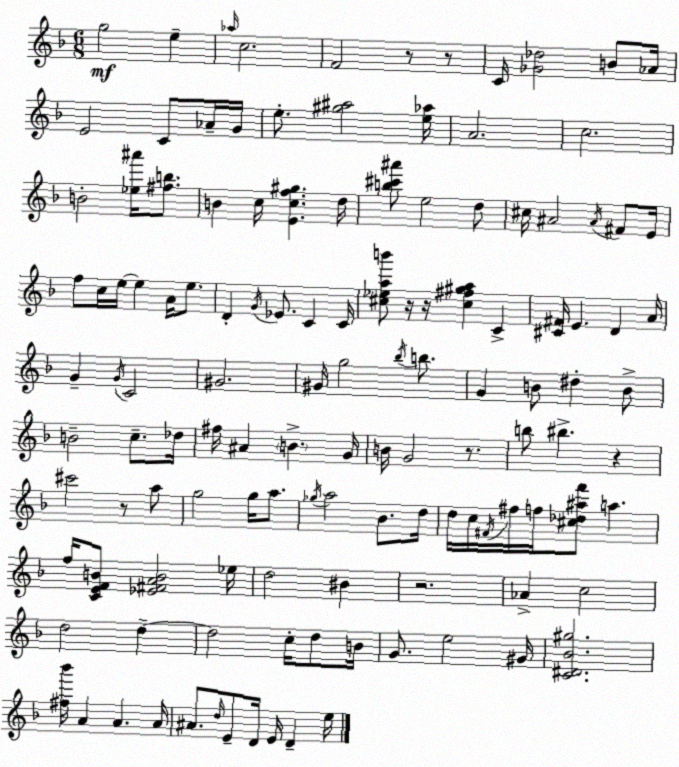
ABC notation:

X:1
T:
M:6/8
L:1/8
K:F
!mf!g4 !tenuto!e2 | {_a/2} c6 | F4 z z | C/2 [_G_d]4 =B _A/2 |
E4 C !tenuto!_A/2 G/2 | .e3/2 [^g^a]4 [e_a]/2 | A6 | c6 |
.=B4 [_e^a']/2 [^f=b]3/2 | =B2 c/2 [Ecf^g]3 d/2 | [=b^c'^a'] e4 d | ^c/2 ^A4 {/^A/2} ^F E/2 |
f c/2 e/2- e2 A/2 e3/2 | .D2 {/G/2} _E3/2 C2 C/2 | [^c_ea=b'] z/2 z/2 [^c^f^ga]2 !accent!=C2 | [^C^F]/2 E3 D2 A/2 |
!tenuto!G2 {/G/2} C4 | ^G6 | ^G/2 =g4 {/b/2} =b3/2 | G2 =B .^d2 !accent!=B |
!tenuto!=B4 !tenuto!c3/2 _d/2 | ^f/2 ^A2 !accent!=B3 G/2 | =B/2 G4 z3/2 | =b !accent!^b3 z2 |
^c'4 z a | g4 g/2 a3/2 | {/_g/2} a4 B3/2 d/2 | d/2 c/2 {/^F/2} ^f/2 =f/2 [^c_d^a=f'] =a3 |
f/2 [CEF=B] [_E^FA=B]4 _e/2 | d4 ^B2 | z6 | !accent!_A2 c4 |
d4 !tenuto!d2- | d4 .c/2 d =B/2 | G3/2 e4 ^G/2 | [C^DB^g]6 |
[^fb']/2 A2 A3 A/2 | ^A3/2 {d/2} !tenuto!E D/2 E/2 !tenuto!D2 e/2 |]